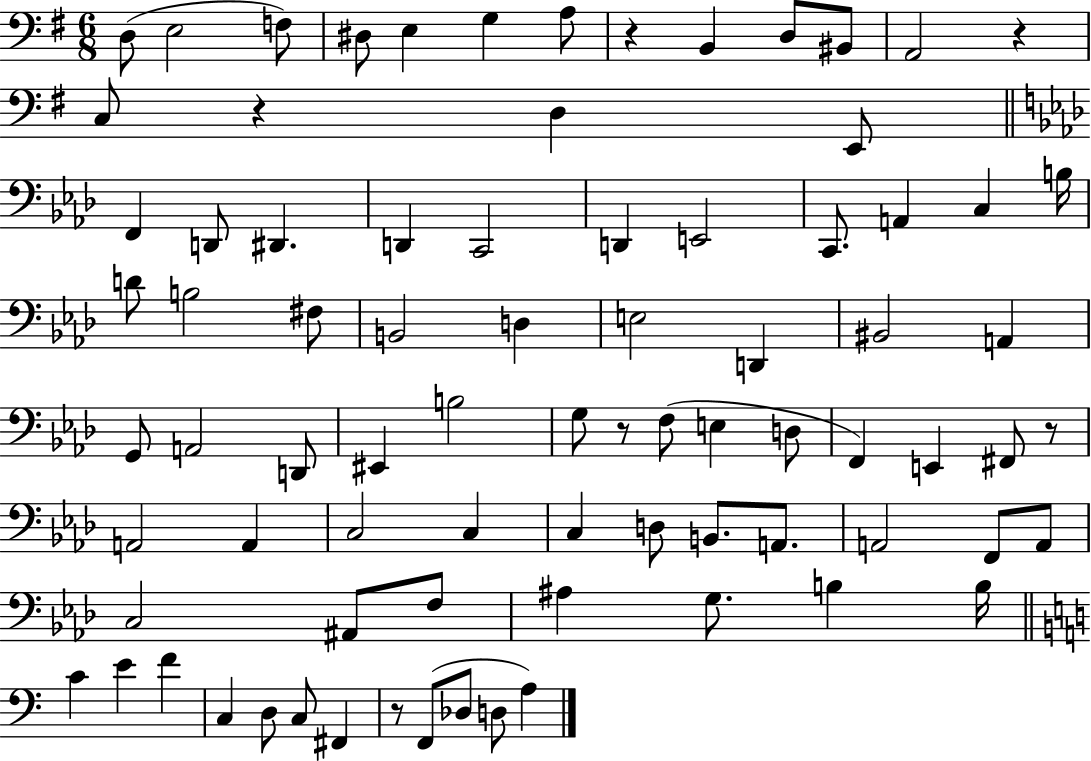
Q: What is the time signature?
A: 6/8